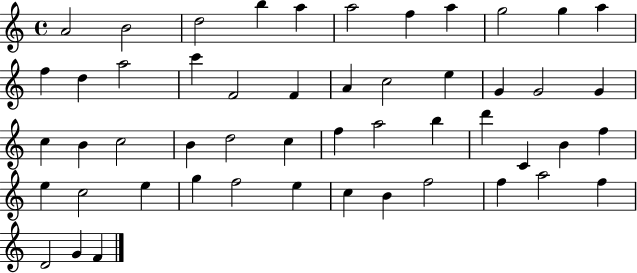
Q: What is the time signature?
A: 4/4